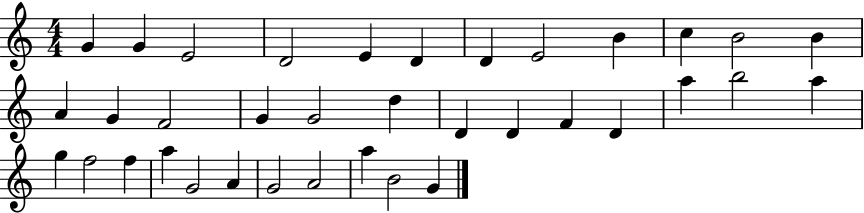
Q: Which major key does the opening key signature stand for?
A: C major